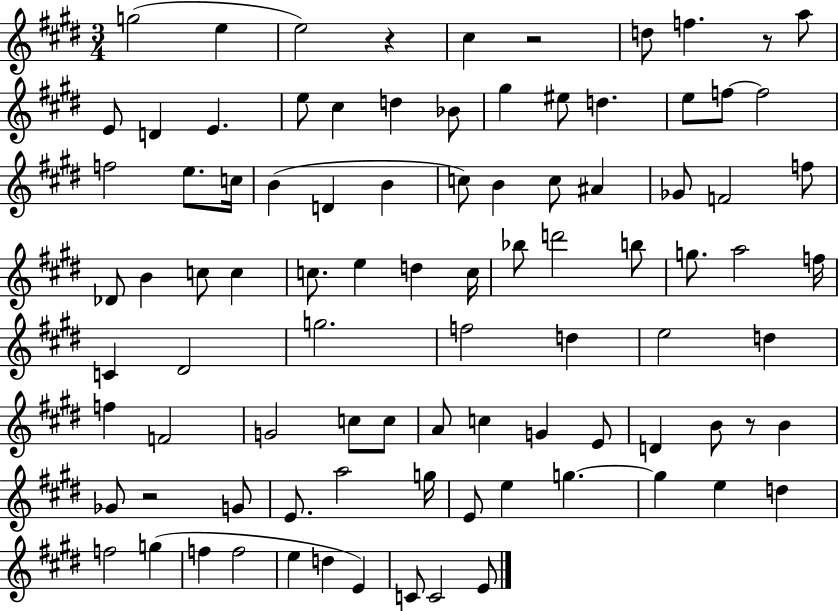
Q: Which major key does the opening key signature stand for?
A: E major